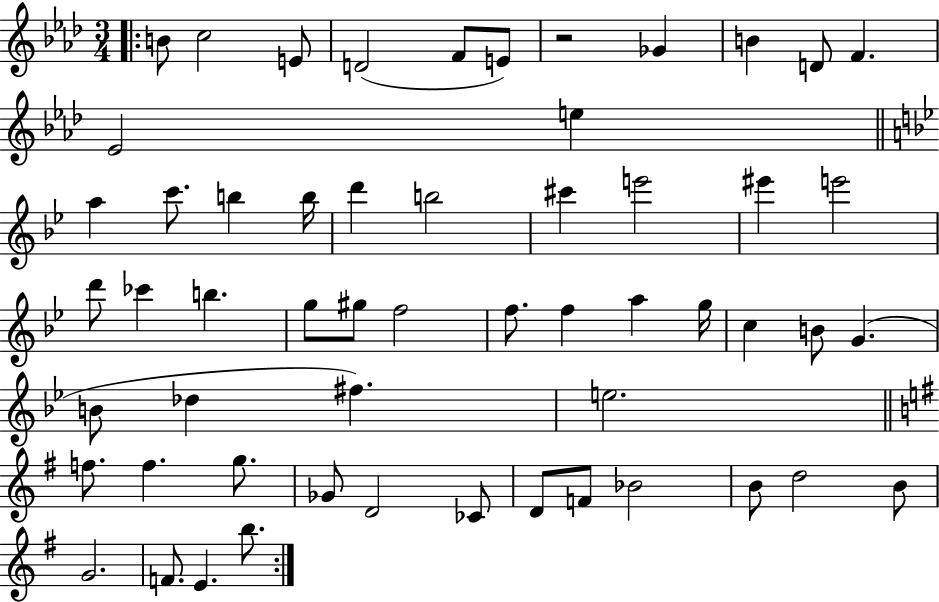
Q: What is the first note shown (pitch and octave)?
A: B4